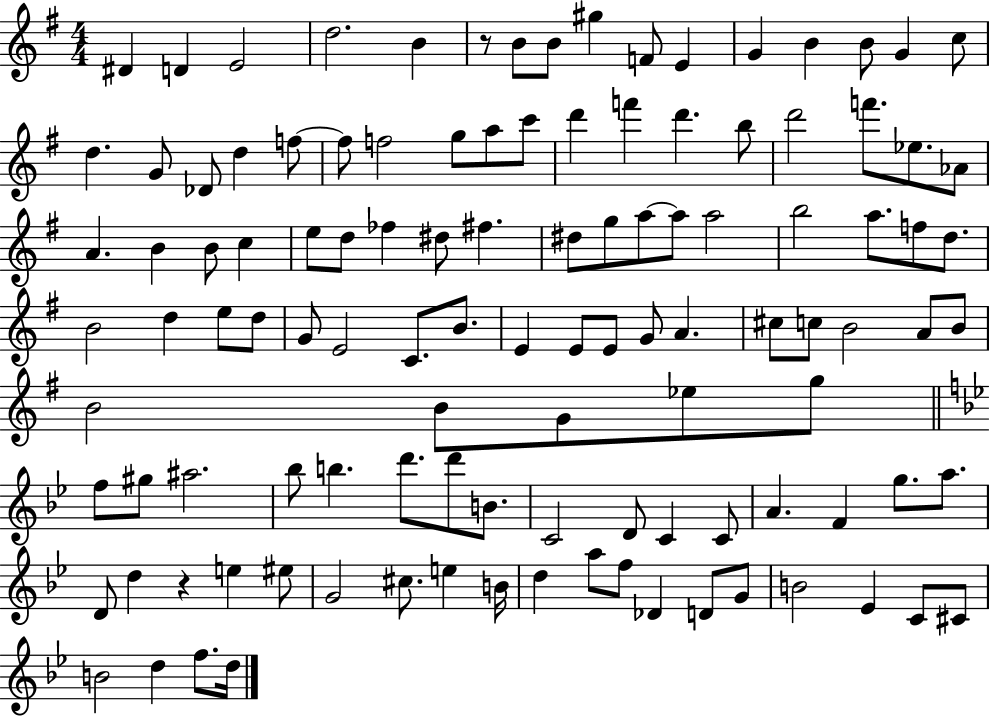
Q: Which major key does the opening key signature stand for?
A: G major